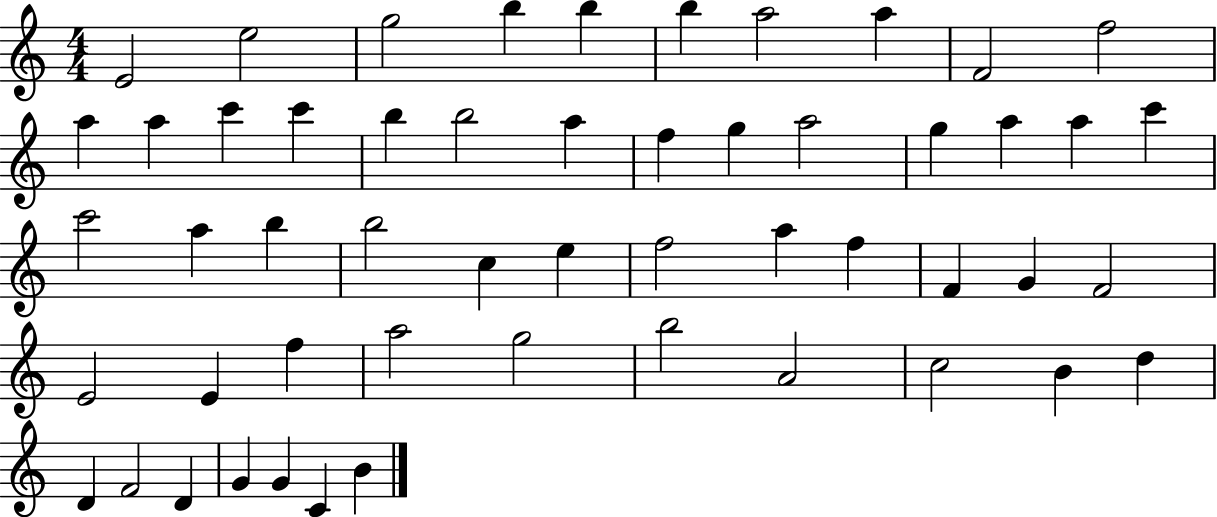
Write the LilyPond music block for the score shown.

{
  \clef treble
  \numericTimeSignature
  \time 4/4
  \key c \major
  e'2 e''2 | g''2 b''4 b''4 | b''4 a''2 a''4 | f'2 f''2 | \break a''4 a''4 c'''4 c'''4 | b''4 b''2 a''4 | f''4 g''4 a''2 | g''4 a''4 a''4 c'''4 | \break c'''2 a''4 b''4 | b''2 c''4 e''4 | f''2 a''4 f''4 | f'4 g'4 f'2 | \break e'2 e'4 f''4 | a''2 g''2 | b''2 a'2 | c''2 b'4 d''4 | \break d'4 f'2 d'4 | g'4 g'4 c'4 b'4 | \bar "|."
}